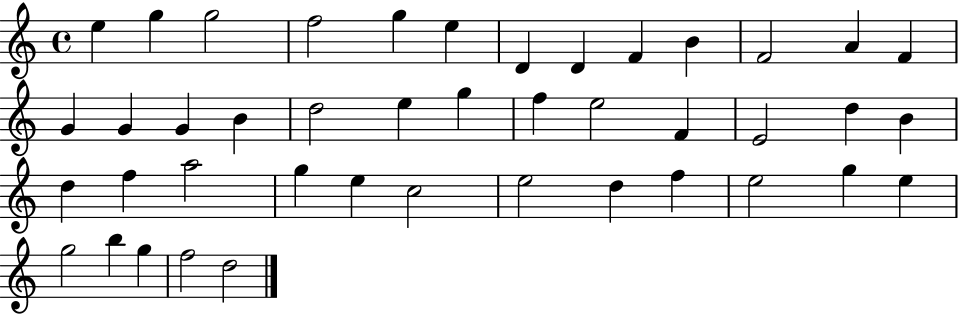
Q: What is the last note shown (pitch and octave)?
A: D5